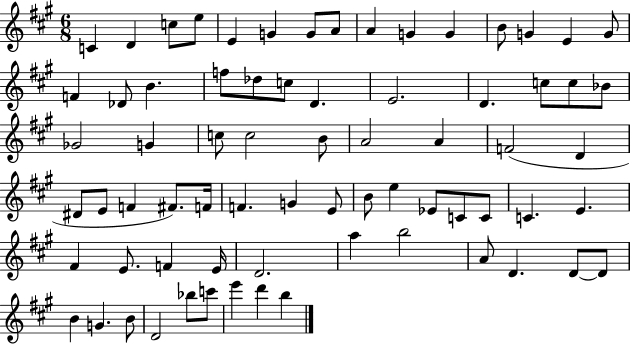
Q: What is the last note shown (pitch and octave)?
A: B5